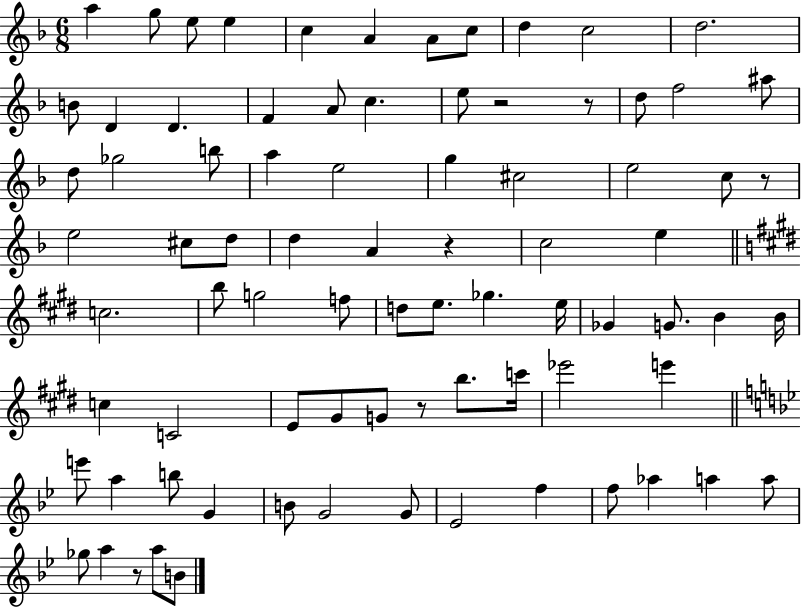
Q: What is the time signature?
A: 6/8